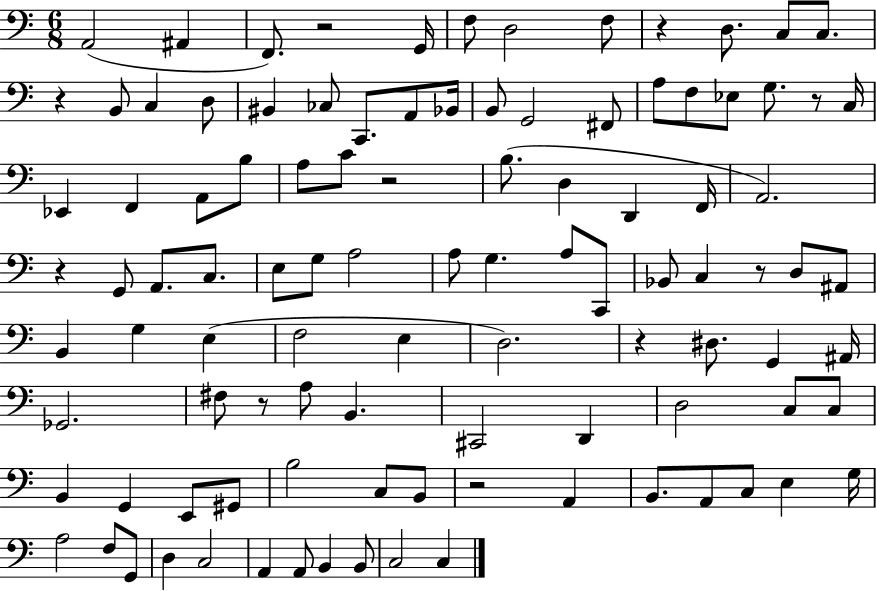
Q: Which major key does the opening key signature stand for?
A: C major